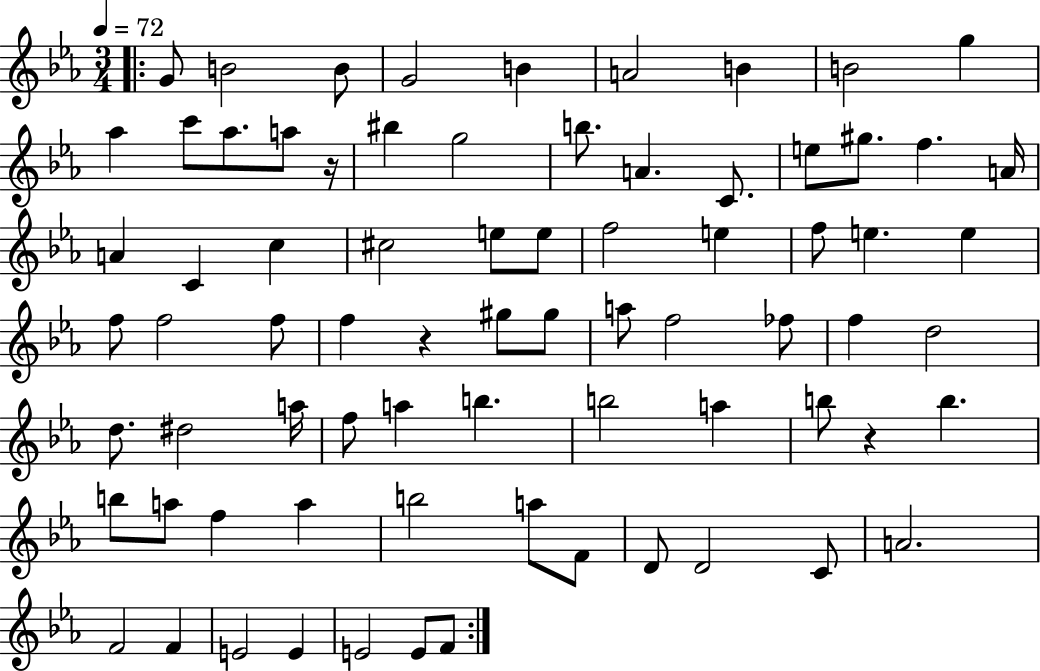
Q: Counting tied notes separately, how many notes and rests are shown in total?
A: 75